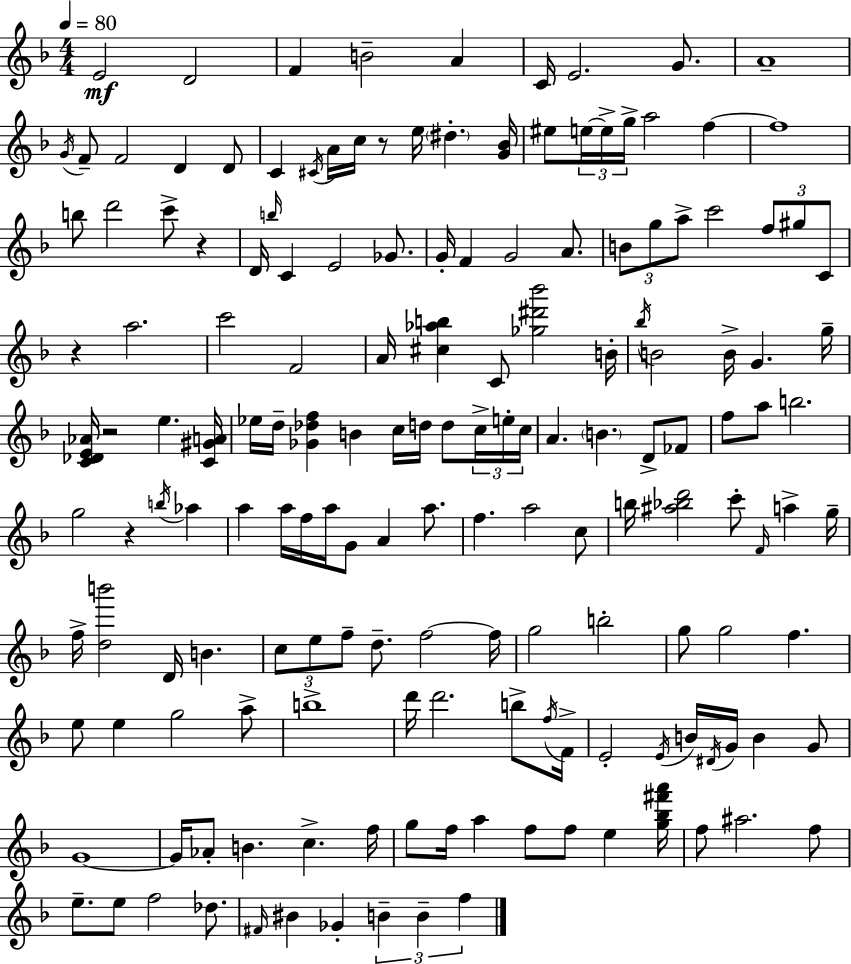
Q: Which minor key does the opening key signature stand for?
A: D minor